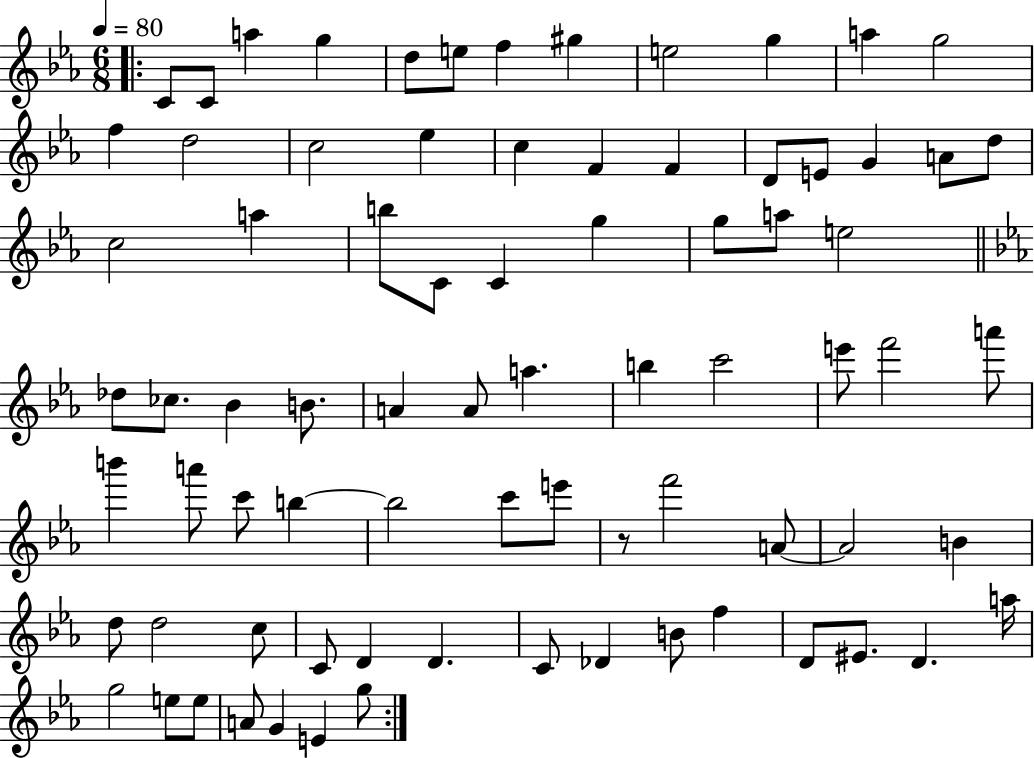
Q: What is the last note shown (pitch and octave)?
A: G5